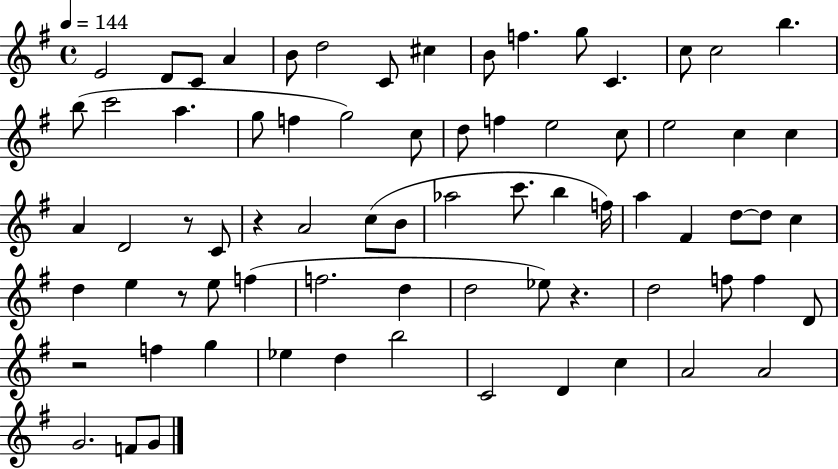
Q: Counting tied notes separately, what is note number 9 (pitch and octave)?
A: B4